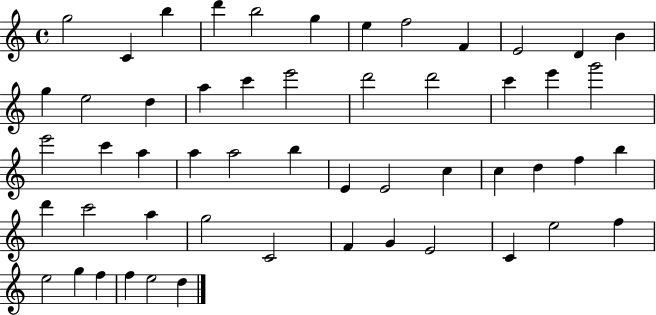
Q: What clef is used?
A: treble